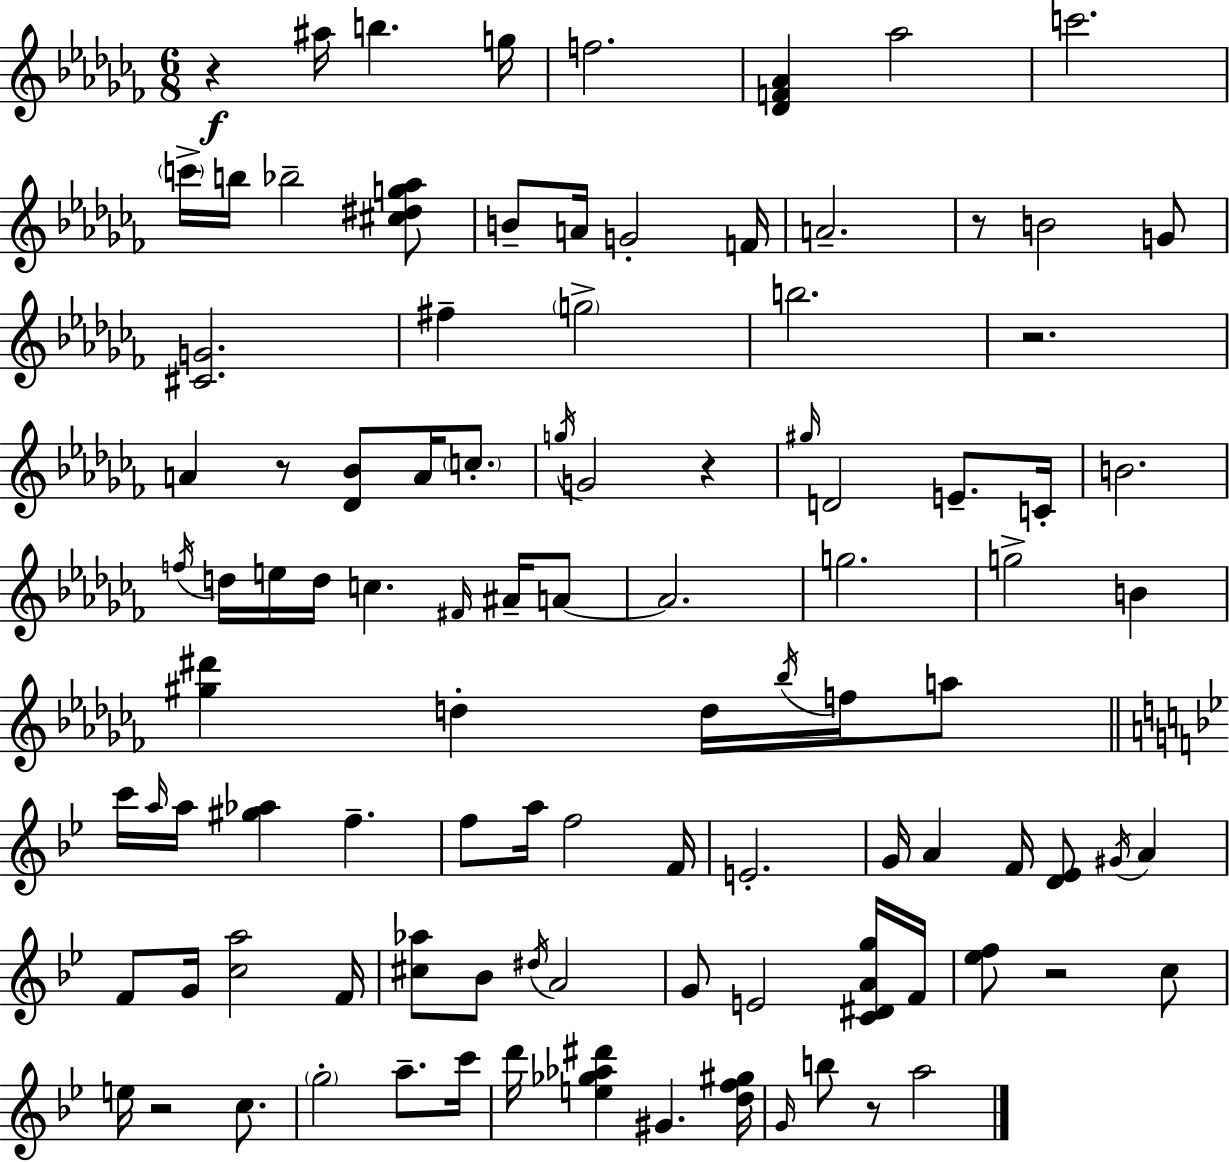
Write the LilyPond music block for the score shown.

{
  \clef treble
  \numericTimeSignature
  \time 6/8
  \key aes \minor
  r4\f ais''16 b''4. g''16 | f''2. | <des' f' aes'>4 aes''2 | c'''2. | \break \parenthesize c'''16-> b''16 bes''2-- <cis'' dis'' g'' aes''>8 | b'8-- a'16 g'2-. f'16 | a'2.-- | r8 b'2 g'8 | \break <cis' g'>2. | fis''4-- \parenthesize g''2-> | b''2. | r2. | \break a'4 r8 <des' bes'>8 a'16 \parenthesize c''8.-. | \acciaccatura { g''16 } g'2 r4 | \grace { gis''16 } d'2 e'8.-- c'16-. | b'2. | \break \acciaccatura { f''16 } d''16 e''16 d''16 c''4. \grace { fis'16 } ais'16-- a'8~ | a'2. | g''2. | g''2-> b'4 | \break <gis'' dis'''>4 d''4-. d''16 \acciaccatura { bes''16 } f''16 a''8 | \bar "||" \break \key bes \major c'''16 \grace { a''16 } a''16 <gis'' aes''>4 f''4.-- | f''8 a''16 f''2 f'16 | e'2.-. | g'16 a'4 f'16 <d' ees'>8 \acciaccatura { gis'16 } a'4 | \break f'8 g'16 <c'' a''>2 f'16 | <cis'' aes''>8 bes'8 \acciaccatura { dis''16 } a'2 | g'8 e'2 <c' dis' a' g''>16 f'16 | <ees'' f''>8 r2 c''8 | \break e''16 r2 c''8. | \parenthesize g''2-. a''8.-- c'''16 | d'''16 <e'' ges'' aes'' dis'''>4 gis'4. <d'' f'' gis''>16 | \grace { g'16 } b''8 r8 a''2 | \break \bar "|."
}